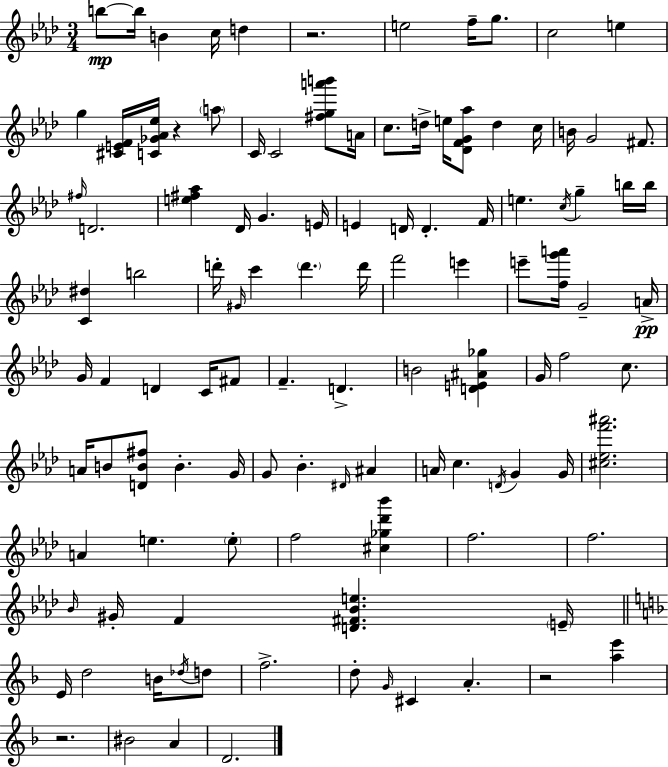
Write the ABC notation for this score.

X:1
T:
M:3/4
L:1/8
K:Fm
!mp!=b- =b/2 =B2 c/2 =d2 | z6 | =e4 !tenuto!f/2 g3/2 | c4 =e2 |
g2 [^C=EF]/2 [=C_GA_e]/2 z2 =a | C/2 C4 [^fg=a'=b'] =A/2 | c3/2 !accent!=d/2 =e/2 [_DFGa] =d2 c/2 | =B/2 G4 ^F3/2 |
{^f/2} =D6 | [=e^fa]2 D/2 G3 =E/2 | =E2 =D/2 .=D3 F/2 | =e3 {/c/2} !tenuto!g2 =b/2 =b/2 |
[C^d]2 =b4 | .=d'/2 {^G/2} c'2 =d'3 =d'/2 | f'4 =e'2 | !tenuto!=e' [fg'=a']/2 !tenuto!G4 !pp!!accent!=A/2 |
G/2 F2 =D2 C/2 ^F | !tenuto!F3 !accent!=D3 | =B4 [=D=E^A_g]2 | G/2 f4 c3/2 |
=A/2 =B [=D=B^f] .=B3 G/2 | G .B3 {^D/2} ^A2 | =A/2 c3 {/=D/2} G2 G/2 | [^cef'^a']6 |
=A2 =e3 .=e | f4 [^c_gd'b']2 | f6 | f6 |
{B/2} .^G/2 F2 [=D^FB=e]3 !tenuto!=E/2 ||
K:Dm
E/2 d4 =B/2 {/_d/2} =d | !accent!f6 | .d {G/2} ^C2 .A3 | z4 [ae']2 |
z6 | ^B4 A2 | D6 |]